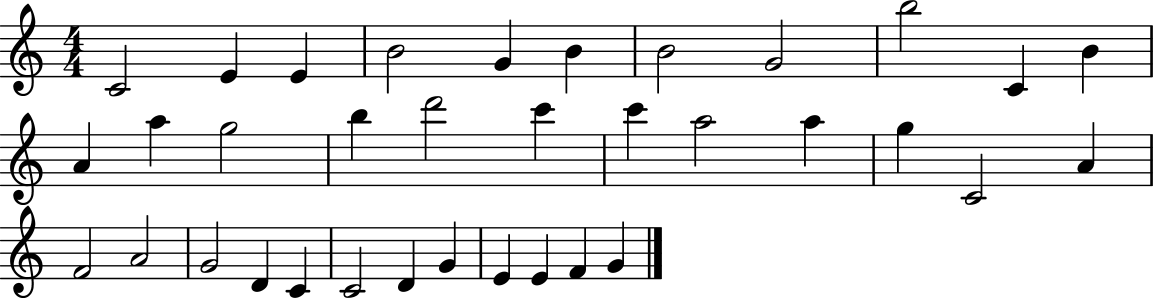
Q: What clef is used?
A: treble